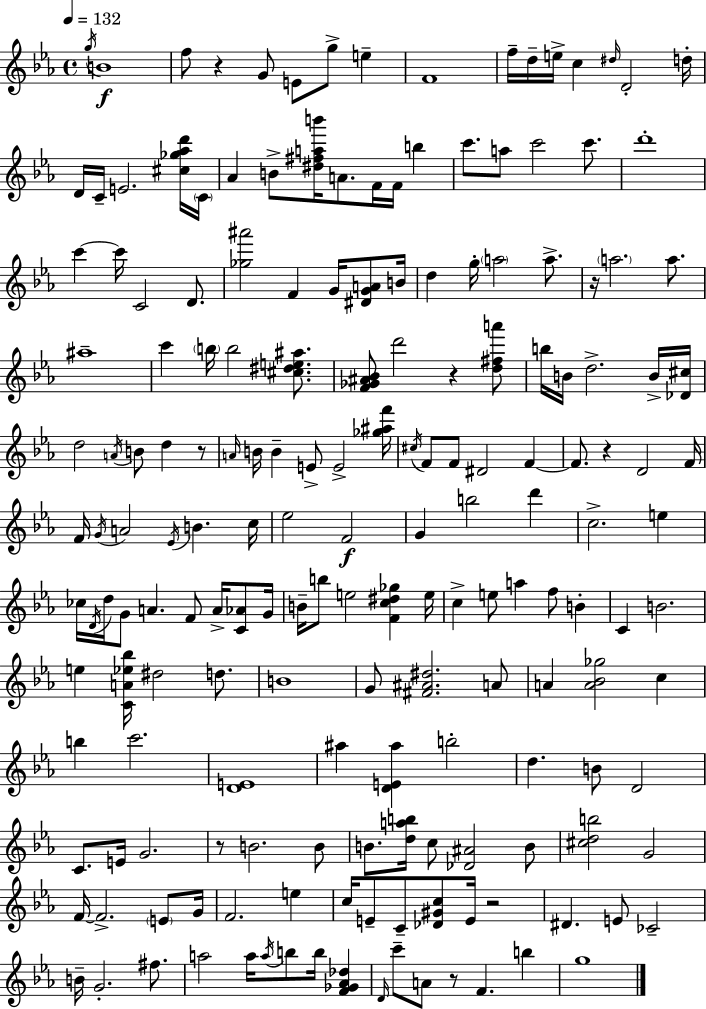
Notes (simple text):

{G5/s} B4/w F5/e R/q G4/e E4/e G5/e E5/q F4/w F5/s D5/s E5/s C5/q {D#5/s} D4/h D5/s D4/s C4/s E4/h. [C#5,Gb5,Ab5,D6]/s C4/s Ab4/q B4/e [D#5,F#5,A5,B6]/s A4/e. F4/s F4/s B5/q C6/e. A5/e C6/h C6/e. D6/w C6/q C6/s C4/h D4/e. [Gb5,A#6]/h F4/q G4/s [D#4,G4,A4]/e B4/s D5/q G5/s A5/h A5/e. R/s A5/h. A5/e. A#5/w C6/q B5/s B5/h [C#5,D#5,E5,A#5]/e. [F4,Gb4,A#4,Bb4]/e D6/h R/q [D5,F#5,A6]/e B5/s B4/s D5/h. B4/s [Db4,C#5]/s D5/h {A4/s} B4/e D5/q R/e {A4/s} B4/s B4/q E4/e E4/h [Gb5,A#5,F6]/s {C#5/s} F4/e F4/e D#4/h F4/q F4/e. R/q D4/h F4/s F4/s {G4/s} A4/h {Eb4/s} B4/q. C5/s Eb5/h F4/h G4/q B5/h D6/q C5/h. E5/q Cb5/s {D4/s} D5/s G4/e A4/q. F4/e A4/s [C4,Ab4]/e G4/s B4/s B5/e E5/h [F4,C5,D#5,Gb5]/q E5/s C5/q E5/e A5/q F5/e B4/q C4/q B4/h. E5/q [C4,A4,Eb5,Bb5]/s D#5/h D5/e. B4/w G4/e [F#4,A#4,D#5]/h. A4/e A4/q [A4,Bb4,Gb5]/h C5/q B5/q C6/h. [D4,E4]/w A#5/q [D4,E4,A#5]/q B5/h D5/q. B4/e D4/h C4/e. E4/s G4/h. R/e B4/h. B4/e B4/e. [D5,A5,B5]/s C5/e [Db4,A#4]/h B4/e [C#5,D5,B5]/h G4/h F4/s F4/h. E4/e G4/s F4/h. E5/q C5/s E4/e C4/e [Db4,G#4,C5]/e E4/s R/h D#4/q. E4/e Cb4/h B4/s G4/h. F#5/e. A5/h A5/s {A5/s} B5/e B5/s [F4,Gb4,Ab4,Db5]/q {D4/s} C6/e A4/e R/e F4/q. B5/q G5/w